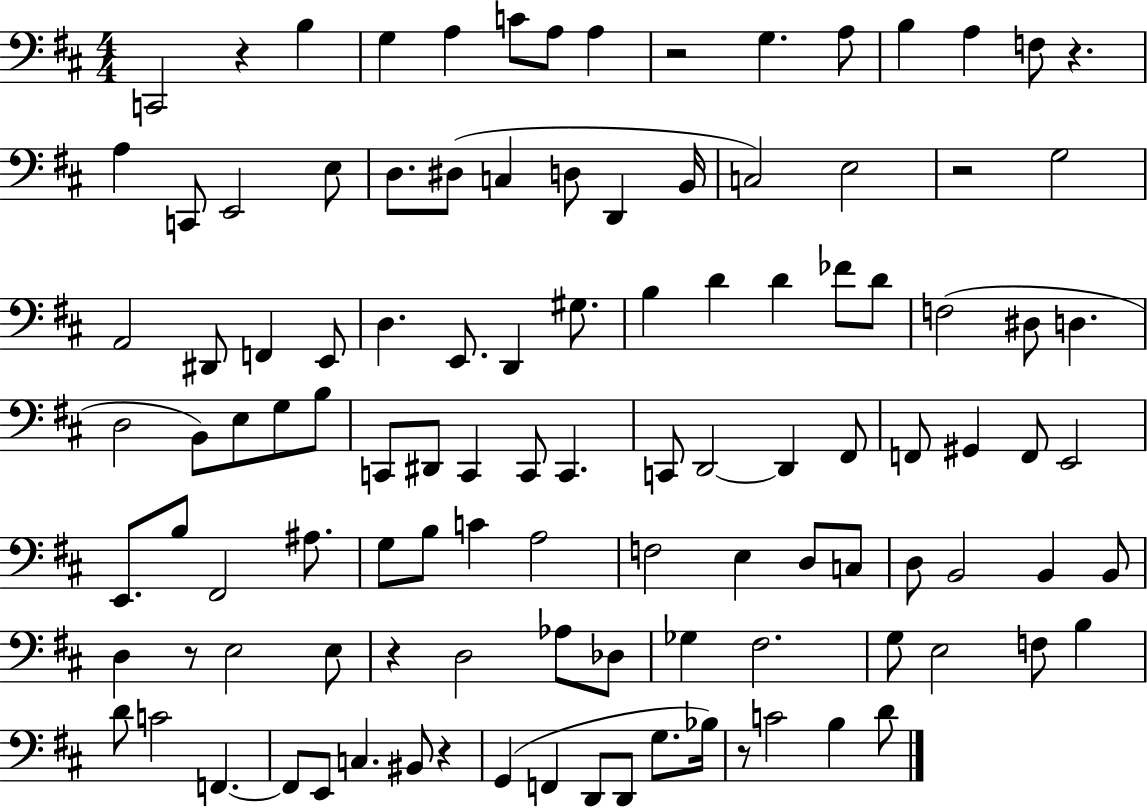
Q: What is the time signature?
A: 4/4